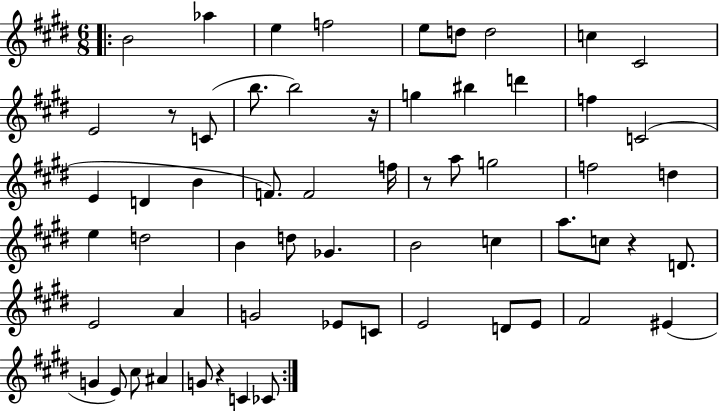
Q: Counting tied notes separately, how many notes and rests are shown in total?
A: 60